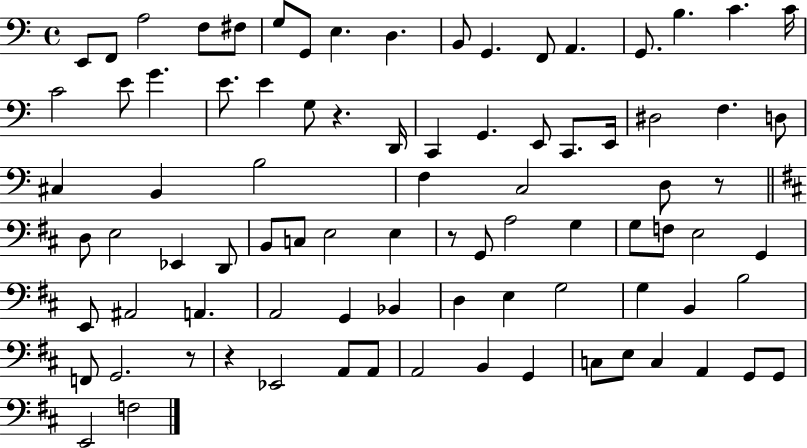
E2/e F2/e A3/h F3/e F#3/e G3/e G2/e E3/q. D3/q. B2/e G2/q. F2/e A2/q. G2/e. B3/q. C4/q. C4/s C4/h E4/e G4/q. E4/e. E4/q G3/e R/q. D2/s C2/q G2/q. E2/e C2/e. E2/s D#3/h F3/q. D3/e C#3/q B2/q B3/h F3/q C3/h D3/e R/e D3/e E3/h Eb2/q D2/e B2/e C3/e E3/h E3/q R/e G2/e A3/h G3/q G3/e F3/e E3/h G2/q E2/e A#2/h A2/q. A2/h G2/q Bb2/q D3/q E3/q G3/h G3/q B2/q B3/h F2/e G2/h. R/e R/q Eb2/h A2/e A2/e A2/h B2/q G2/q C3/e E3/e C3/q A2/q G2/e G2/e E2/h F3/h